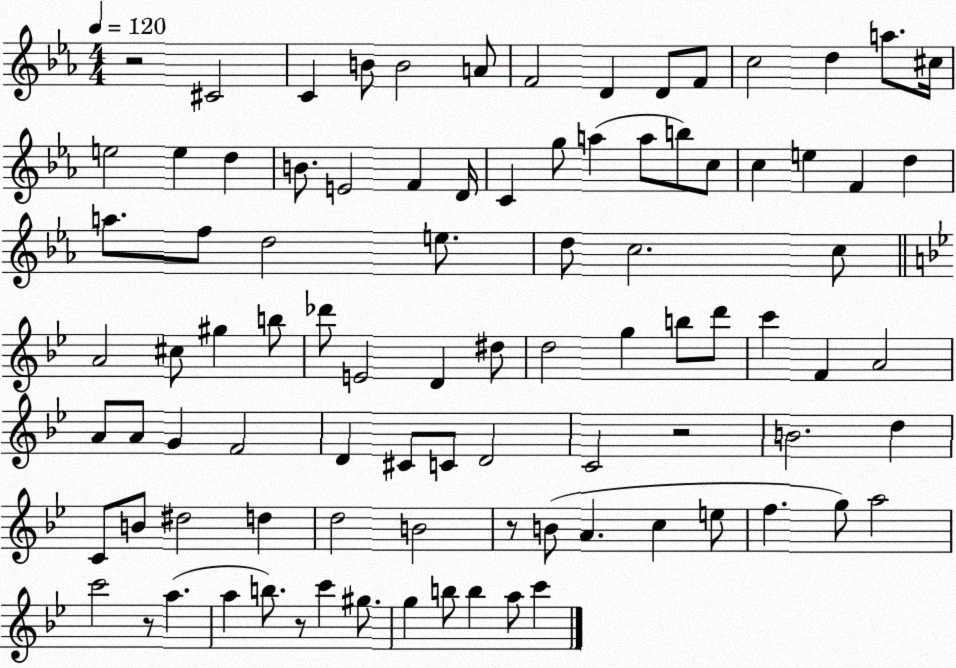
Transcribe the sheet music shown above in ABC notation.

X:1
T:
M:4/4
L:1/8
Q:1/4=120
K:Eb
z4 ^C4 | C2 =B =B4 =A | F4 D2 D F | c4 d2 =a3/2 ^c/2 |
=e4 =e2 d2 | =B3/2 =E4 F2 D/2 | C2 g (=a2 =a =b) c | c2 =e2 F2 d2 |
=a3/2 f d4 =e3/2 | d c6 c ||
K:Gm
A4 ^c ^g2 =b | _d' =E4 =D2 ^d | d4 g2 =b d' | c'2 F2 A4 |
A A G2 F4 | D2 ^C =C D4 | C4 z4 | =B6 d2 |
C =B ^d4 =d2 | d4 =B4 | z (=B A3 c2 =e | f3 g) a4 |
c'4 z (a3 | a2 =b3/2) z c'2 ^g3/2 | g2 =b =b2 a c'2 |]